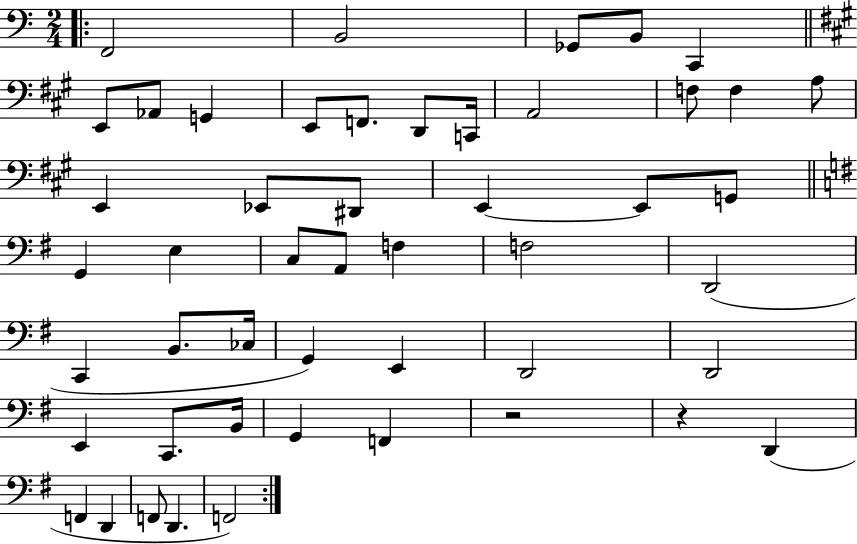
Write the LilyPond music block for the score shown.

{
  \clef bass
  \numericTimeSignature
  \time 2/4
  \key c \major
  \repeat volta 2 { \bar ".|:" f,2 | b,2 | ges,8 b,8 c,4 | \bar "||" \break \key a \major e,8 aes,8 g,4 | e,8 f,8. d,8 c,16 | a,2 | f8 f4 a8 | \break e,4 ees,8 dis,8 | e,4~ e,8 g,8 | \bar "||" \break \key e \minor g,4 e4 | c8 a,8 f4 | f2 | d,2( | \break c,4 b,8. ces16 | g,4) e,4 | d,2 | d,2 | \break e,4 c,8. b,16 | g,4 f,4 | r2 | r4 d,4( | \break f,4 d,4 | f,8 d,4. | f,2) | }
}